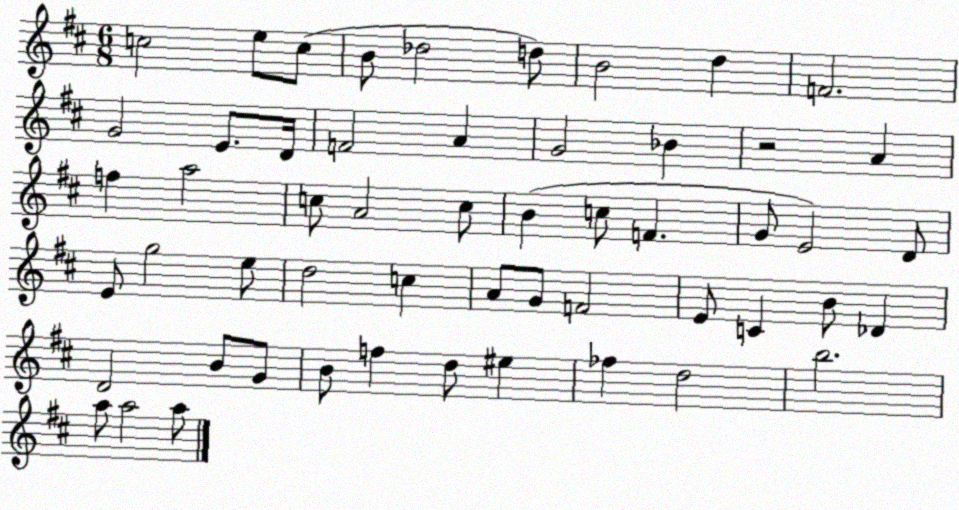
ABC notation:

X:1
T:
M:6/8
L:1/8
K:D
=c4 e (=c | B _d4 =d) | B4 d2 | =F6 |
G4 E3/2 D/2 | =F4 A2 | G4 _B2 | z4 A2 |
=f2 a4 | =c A4 =c | (B2 =c =F3 | G E4) D |
E g4 e | d4 =c2 | A G =F4 | E =C2 B _D2 |
D4 B G | B =f2 d ^e2 | _f2 d4 | b6 |
a a4 a |]